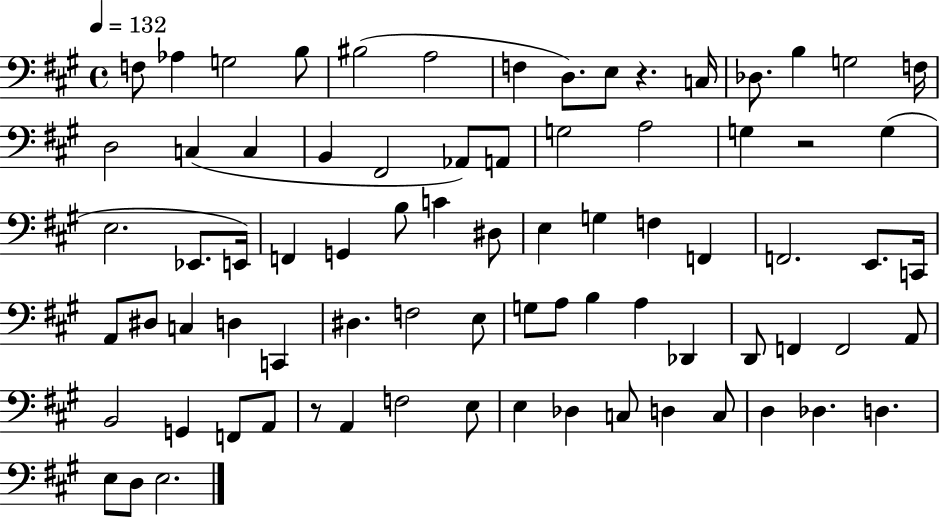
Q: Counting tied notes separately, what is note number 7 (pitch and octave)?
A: F3